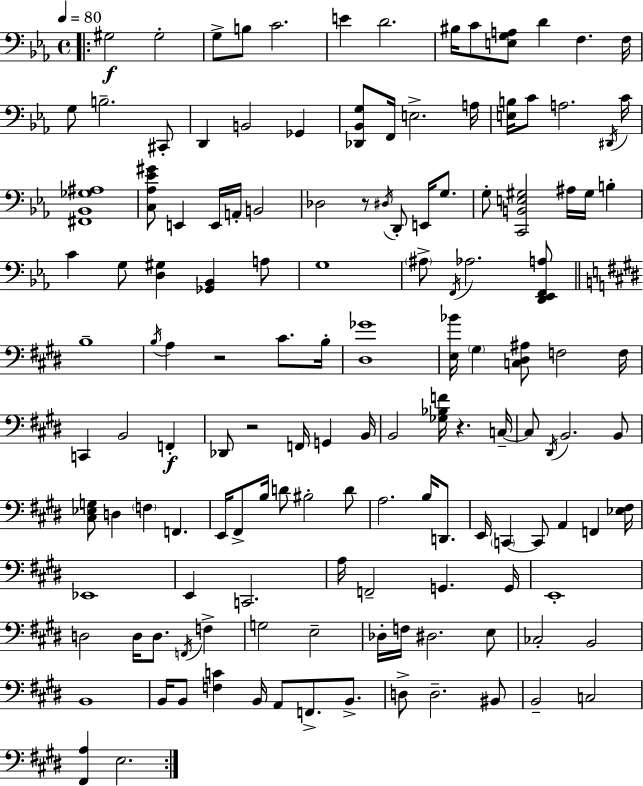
X:1
T:
M:C
L:1/8
Q:1/4=80
K:Cm clef=bass
|: !f!^G,4 .^G,4 | !accent!G, =B, C6 | =E2 D6 | ^B,/2 C [=E,G,=A,] D2 F,3 F,/2 |
G, !tenuto!=B,6 .^C,, | D,,2 =B,,4 _G,,2 | [_D,,B,,G,] F,,/2 !accent!=E,6 =A,/2 | [=E,=B,]/2 C =A,6 {/^D,,/2} C/2 |
[^F,,B,,_G,^A,]8 | [C,A,E^G] =E,,2 =E,,/2 .=A,,/2 =B,,4 | _D,4 z {/^D,/2} .=D,, =E,,/2 G,3/2 | .G, [C,,=B,,=E,^G,]4 ^A,/2 ^G,/2 .=B,2 |
C2 G, [D,^G,]2 [_G,,B,,]2 =A, | G,8 | !accent!^A, {/F,,/2} _A,6 [D,,E,,F,,=A,] ||
K:E clef=bass
!tenuto!B,8 | {/B,/2} A,2 z4 C3/2 .B,/2 | [D,_G]8 | [E,_B]/2 G,2 [=C,D,^A,] =F,4 =F,/2 |
=C,,2 B,,4 !f!.=F,,2 | _D,, z4 =F,,/2 =G,,2 B,,/2 | B,,4 [_G,_B,=F]/2 z3 !tenuto!=C,/2- | =C, {/D,,/2} B,,6 B,, |
[C,_E,=G,] =D,2 =F,2 =F,,3 | E,,/2 !accent!F,, B,/2 =D .^B,4 =D | A,6 B,/2 =D,,3/2 | E,,/2 =C,,2- =C,, A,,2 =F,,2 [_E,^F,]/2 |
_E,,8 | E,,2 =C,,6 | A,/2 !tenuto!=F,,4 =G,,3 =G,,/2 | .E,,8 |
=D,4 =D,/2 =D,3/2 {/=F,,/2} !accent!=F,2 | =G,4 !tenuto!E,4 | ._D,/2 =F,/2 ^D,6 E, | ._C,4 B,,4 |
B,,8 | B,,/2 B,, [=F,=C]2 B,,/2 A,, !accent!=F,,3/2 !accent!B,,3/2 | !accent!=D, !tenuto!=D,6 ^B,, | !tenuto!B,,4 =C,4 |
[F,,A,]2 E,6 :|